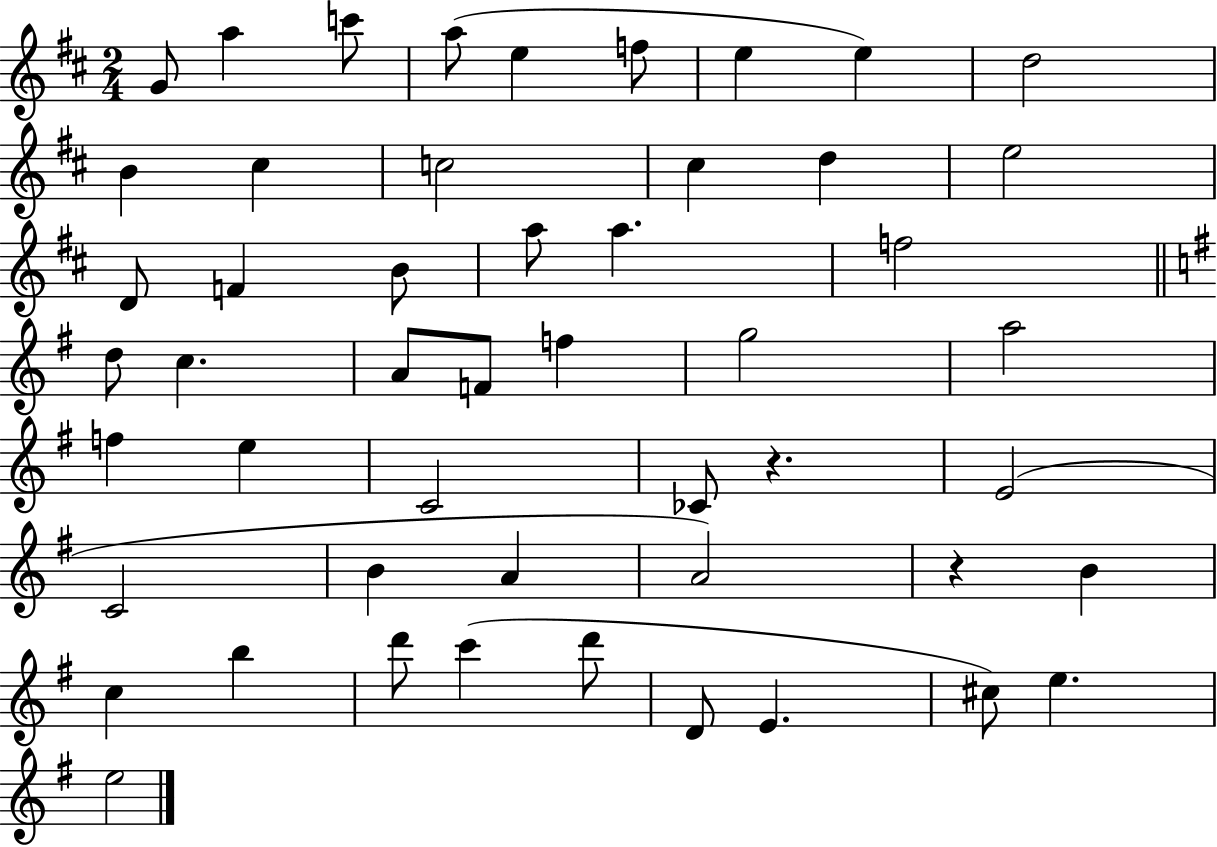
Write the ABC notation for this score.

X:1
T:
M:2/4
L:1/8
K:D
G a2 =c' | (a e2 =f | e2 e2) | d4 |
B2 c2 | =c4 | c2 d2 | e4 |
D =F2 B | a a3 | =f4 ||
K:Em
d c3 | A =F =f2 | g4 | a4 |
=f2 e2 | C4 | _C z3 | (E4 |
C4 | B2 A2 | A4) | z2 B2 |
c2 b2 | d' (c'2 d' | D E3 | ^c) e3 |
e4 |]